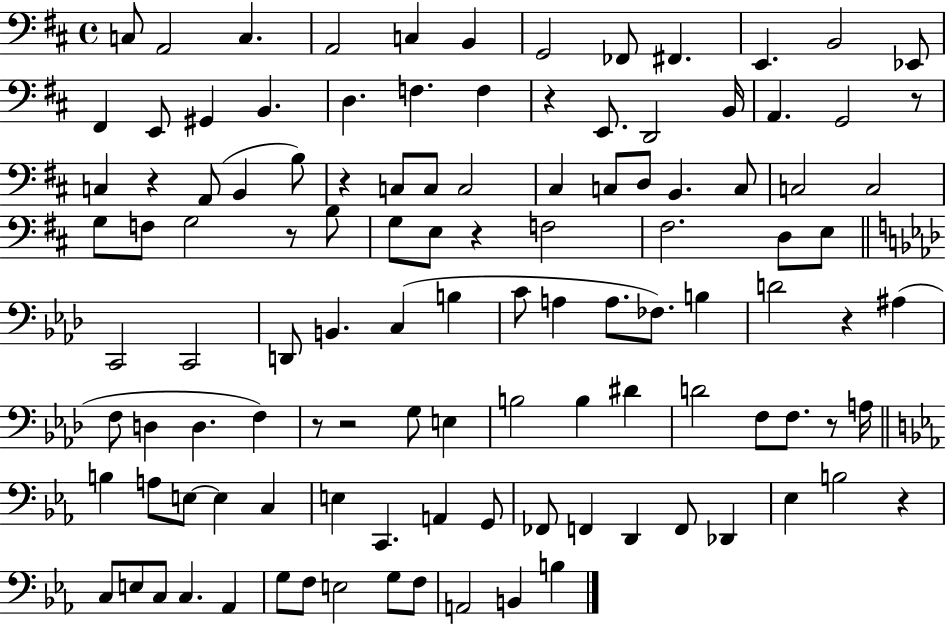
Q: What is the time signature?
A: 4/4